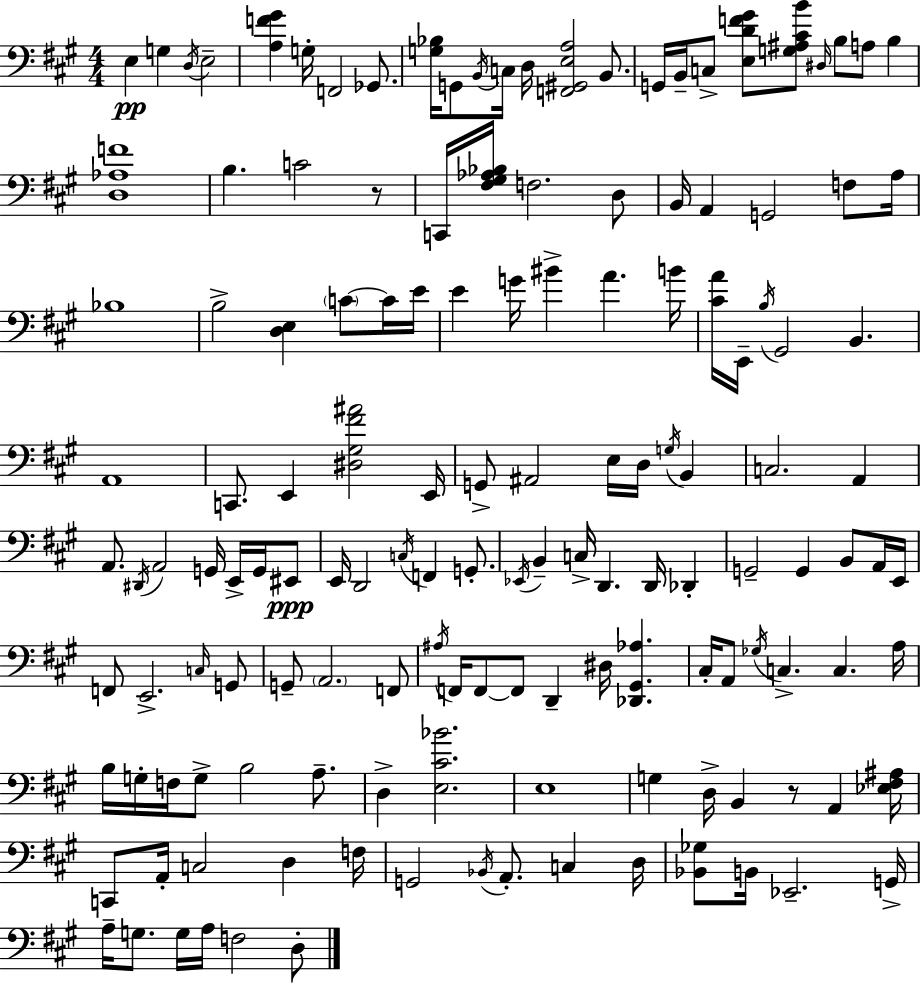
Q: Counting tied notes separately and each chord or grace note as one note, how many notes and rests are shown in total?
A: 144